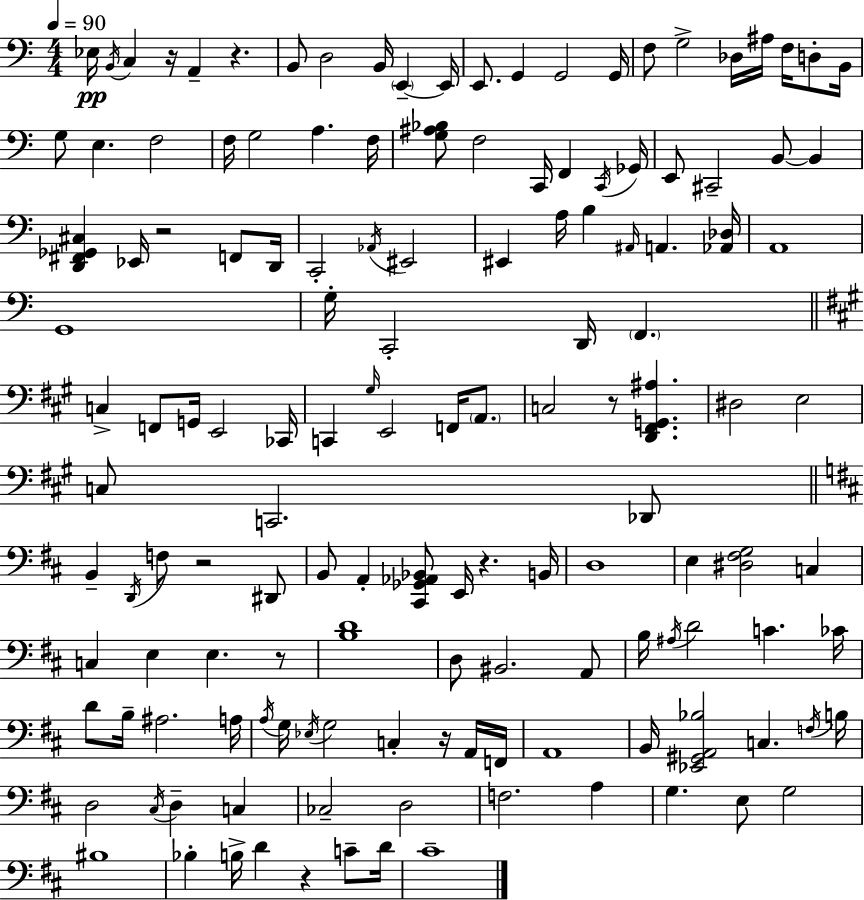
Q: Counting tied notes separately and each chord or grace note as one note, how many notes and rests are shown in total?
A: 142